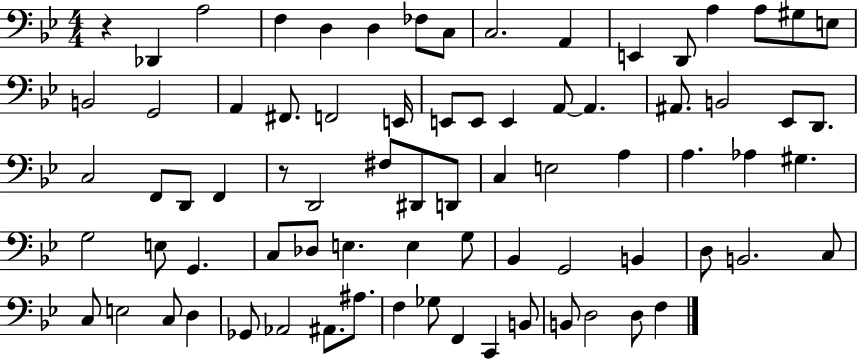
X:1
T:
M:4/4
L:1/8
K:Bb clef=bass
z2 _D,,2 A,4 | F,2 D,2 D,2 _F, C, | C,6 A,,2 | =E,,2 D,, A,2 A, ^G, =E, |
=B,,4 G,,4 | A,,2 ^F,,3/2 =F,,4 =E,,/2 | =E,, =E,, =E,,2 A,,- A,,3 | ^A,,3/2 =B,,4 E,, D,,3/2 |
C,4 F,, D,, F,,2 | z D,,4 ^F, ^D,, =D,, | C,2 =E,4 A,2 | A,3 _A,2 ^G,3 |
G,4 =E, G,,3 | C, _D, =E,3 =E,2 G, | B,,2 G,,4 =B,,2 | D, =B,,6 C, |
C, =E,4 C, D,2 | _G,, _A,,4 ^A,,3/2 ^A,3/2 | F,2 _G, F,,2 C,,2 =B,, | =B,, D,4 D, F,2 |]